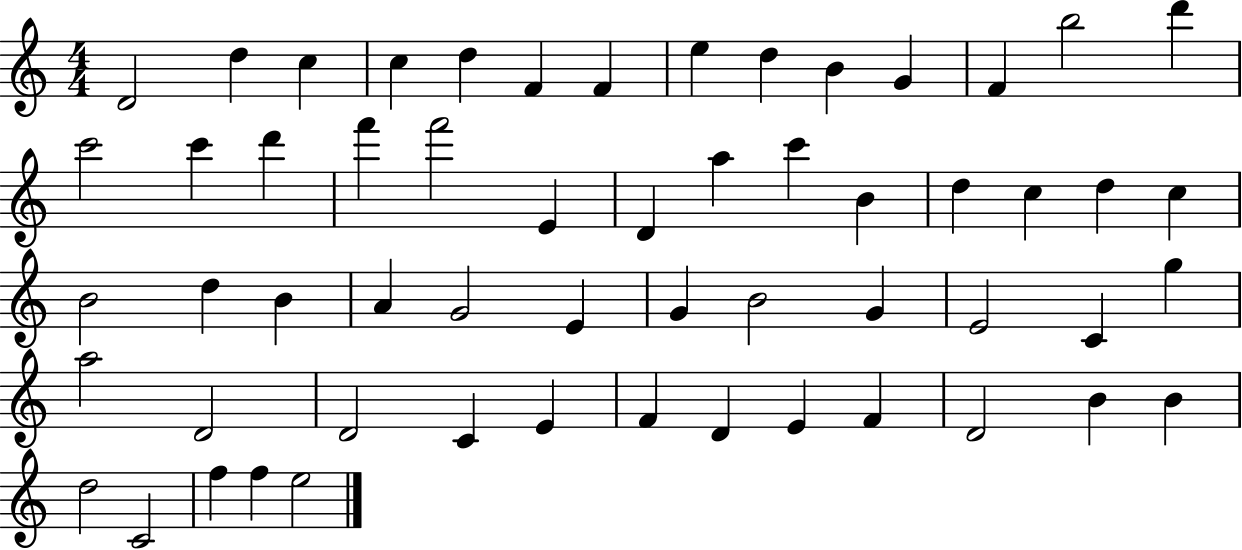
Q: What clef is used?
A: treble